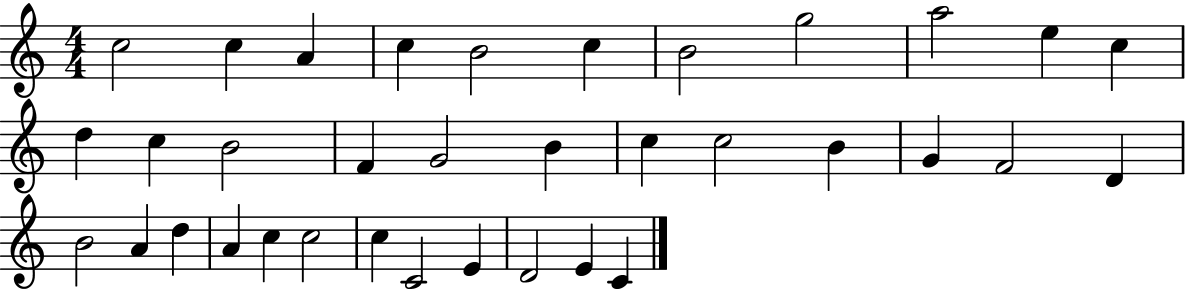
X:1
T:
M:4/4
L:1/8
K:C
c4 c2 A2 | c2 B4 c2 | B4 g4 | a4 e2 c2 |
d2 c2 B4 | F2 G4 B2 | c2 c4 B2 | G2 F4 D2 |
B4 A2 d2 | A2 c2 c4 | c2 C4 E2 | D4 E2 C2 |]